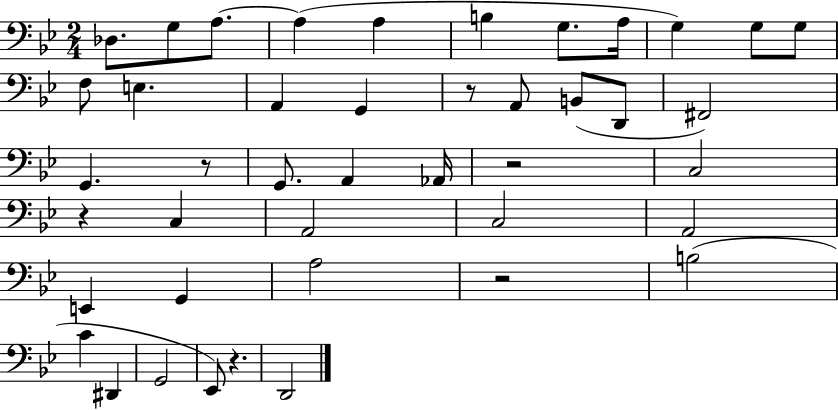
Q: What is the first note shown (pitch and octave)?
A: Db3